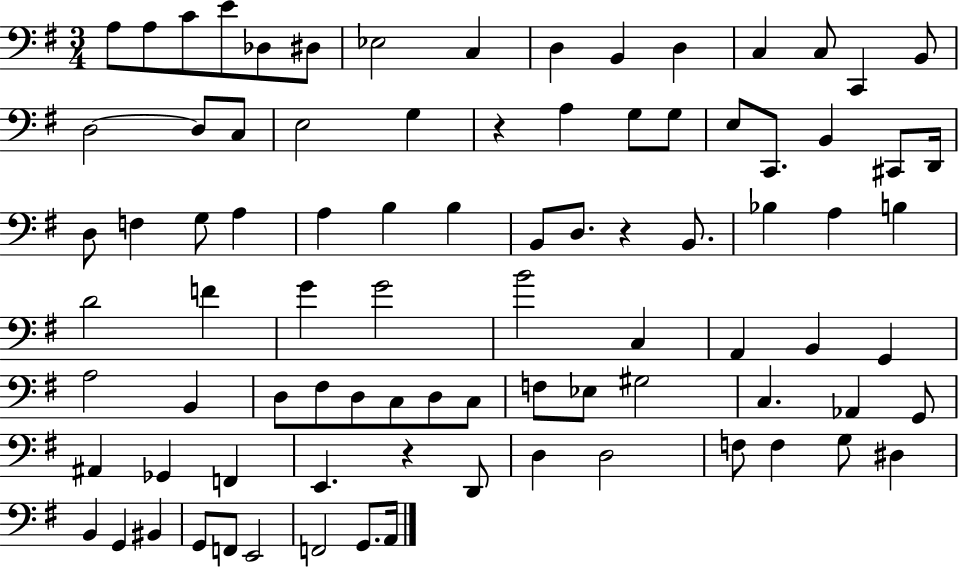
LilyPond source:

{
  \clef bass
  \numericTimeSignature
  \time 3/4
  \key g \major
  a8 a8 c'8 e'8 des8 dis8 | ees2 c4 | d4 b,4 d4 | c4 c8 c,4 b,8 | \break d2~ d8 c8 | e2 g4 | r4 a4 g8 g8 | e8 c,8. b,4 cis,8 d,16 | \break d8 f4 g8 a4 | a4 b4 b4 | b,8 d8. r4 b,8. | bes4 a4 b4 | \break d'2 f'4 | g'4 g'2 | b'2 c4 | a,4 b,4 g,4 | \break a2 b,4 | d8 fis8 d8 c8 d8 c8 | f8 ees8 gis2 | c4. aes,4 g,8 | \break ais,4 ges,4 f,4 | e,4. r4 d,8 | d4 d2 | f8 f4 g8 dis4 | \break b,4 g,4 bis,4 | g,8 f,8 e,2 | f,2 g,8. a,16 | \bar "|."
}